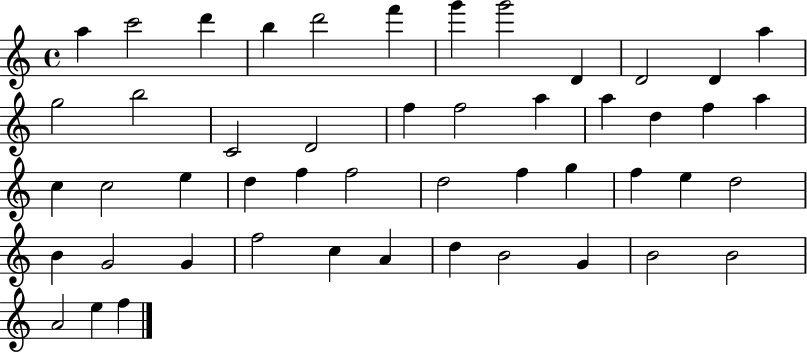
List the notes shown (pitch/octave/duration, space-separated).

A5/q C6/h D6/q B5/q D6/h F6/q G6/q G6/h D4/q D4/h D4/q A5/q G5/h B5/h C4/h D4/h F5/q F5/h A5/q A5/q D5/q F5/q A5/q C5/q C5/h E5/q D5/q F5/q F5/h D5/h F5/q G5/q F5/q E5/q D5/h B4/q G4/h G4/q F5/h C5/q A4/q D5/q B4/h G4/q B4/h B4/h A4/h E5/q F5/q